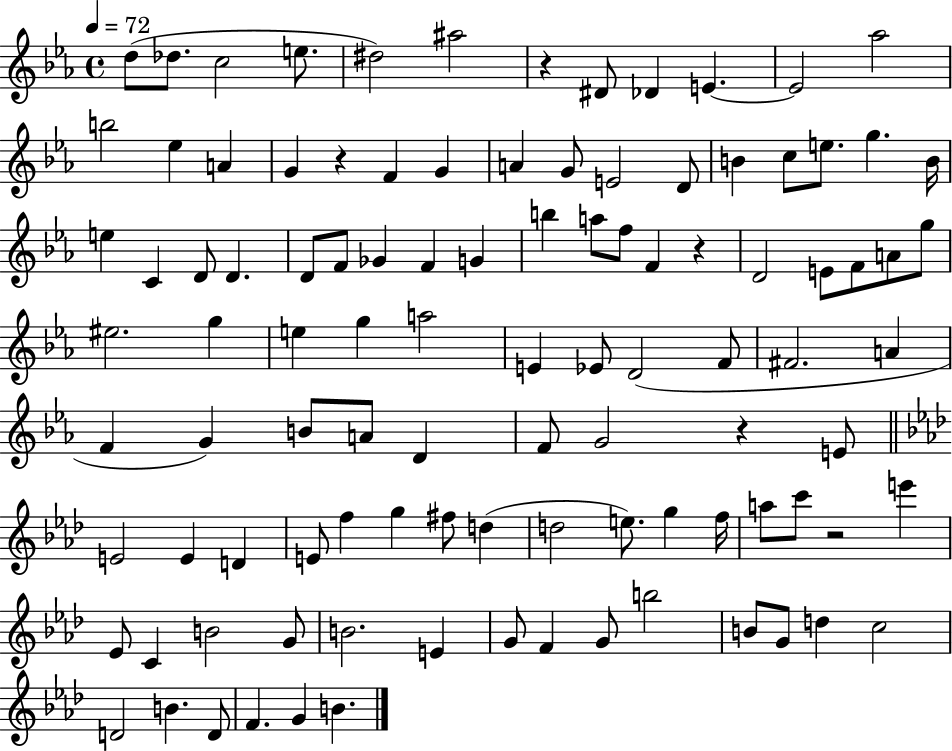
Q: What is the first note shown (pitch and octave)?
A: D5